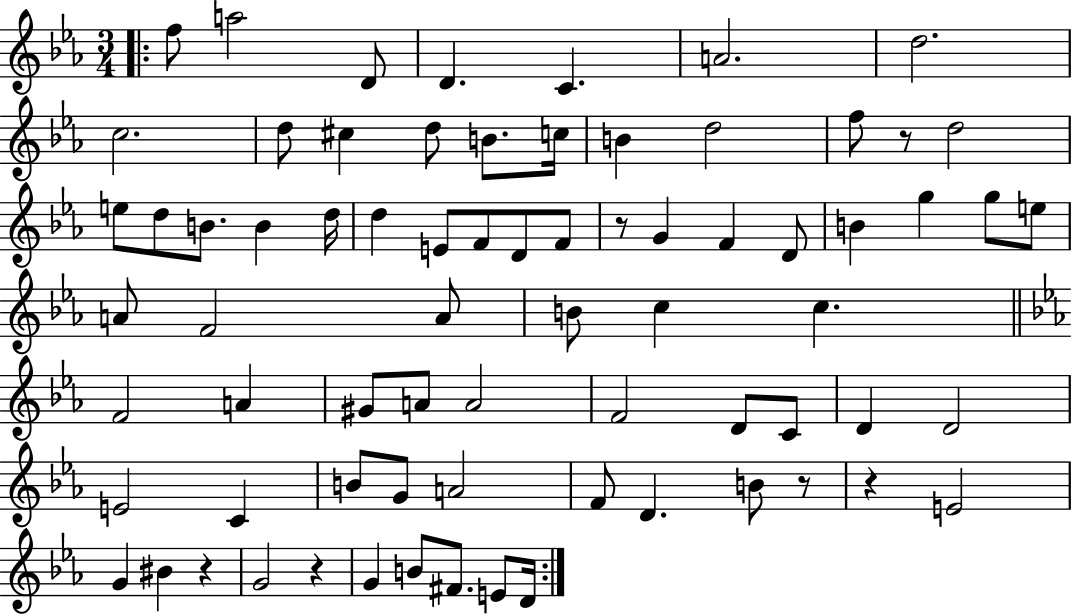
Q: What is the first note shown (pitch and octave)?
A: F5